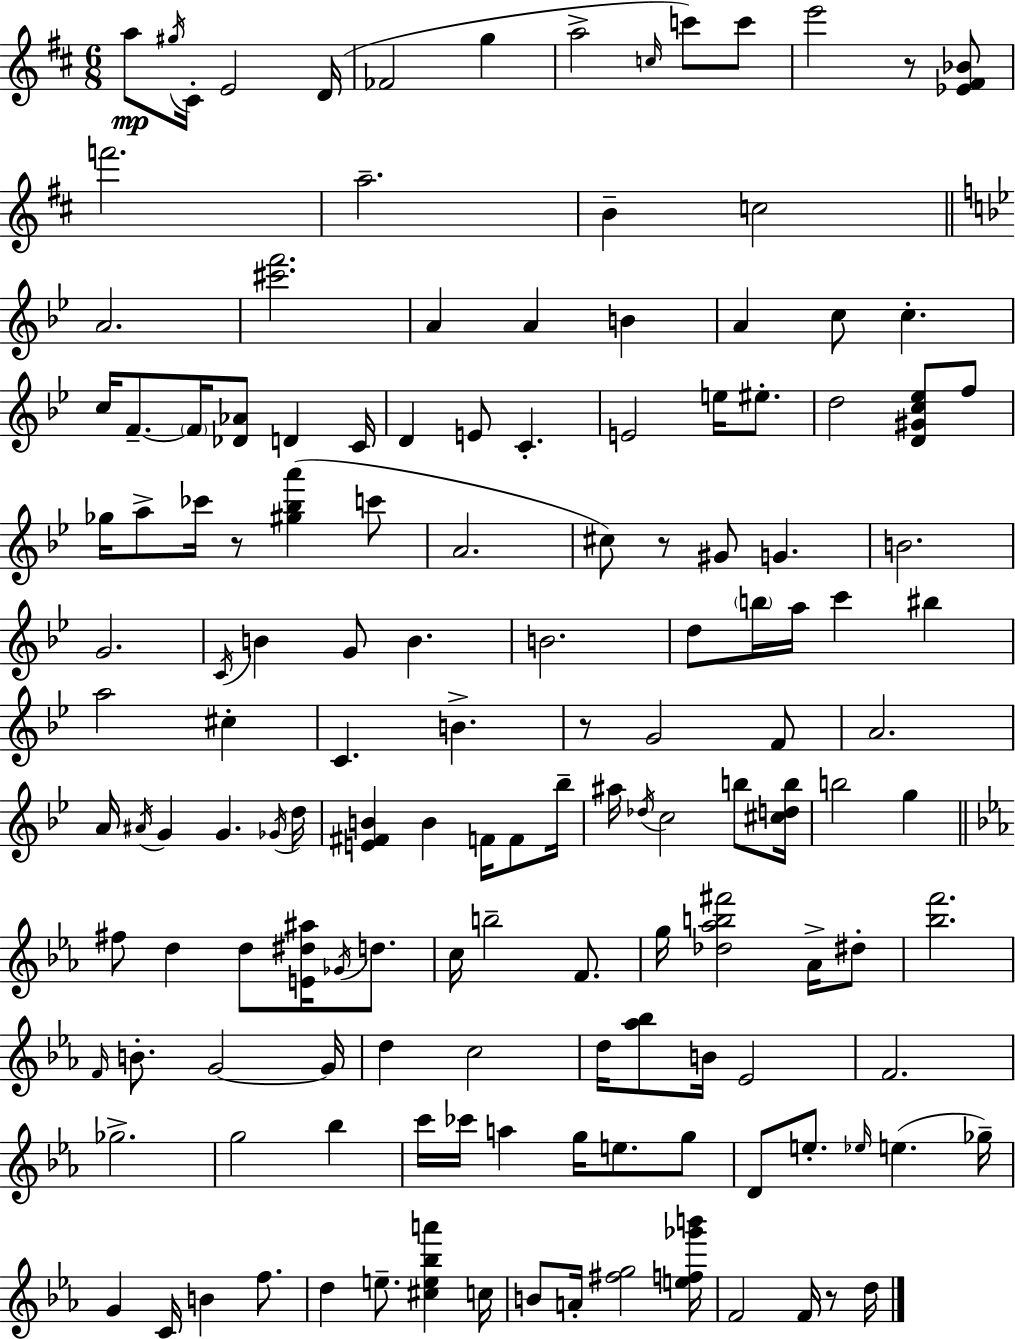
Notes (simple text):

A5/e {G#5/s} C#4/s E4/h D4/s Fb4/h G5/q A5/h {C5/s} C6/e C6/e E6/h R/e [Eb4,F#4,Bb4]/e F6/h. A5/h. B4/q C5/h A4/h. [C#6,F6]/h. A4/q A4/q B4/q A4/q C5/e C5/q. C5/s F4/e. F4/s [Db4,Ab4]/e D4/q C4/s D4/q E4/e C4/q. E4/h E5/s E#5/e. D5/h [D4,G#4,C5,Eb5]/e F5/e Gb5/s A5/e Cb6/s R/e [G#5,Bb5,A6]/q C6/e A4/h. C#5/e R/e G#4/e G4/q. B4/h. G4/h. {C4/s} B4/q G4/e B4/q. B4/h. D5/e B5/s A5/s C6/q B#5/q A5/h C#5/q C4/q. B4/q. R/e G4/h F4/e A4/h. A4/s {A#4/s} G4/q G4/q. {Gb4/s} D5/s [E4,F#4,B4]/q B4/q F4/s F4/e Bb5/s A#5/s {Db5/s} C5/h B5/e [C#5,D5,B5]/s B5/h G5/q F#5/e D5/q D5/e [E4,D#5,A#5]/s {Gb4/s} D5/e. C5/s B5/h F4/e. G5/s [Db5,Ab5,B5,F#6]/h Ab4/s D#5/e [Bb5,F6]/h. {F4/s} B4/e. G4/h G4/s D5/q C5/h D5/s [Ab5,Bb5]/e B4/s Eb4/h F4/h. Gb5/h. G5/h Bb5/q C6/s Cb6/s A5/q G5/s E5/e. G5/e D4/e E5/e. {Eb5/s} E5/q. Gb5/s G4/q C4/s B4/q F5/e. D5/q E5/e. [C#5,E5,Bb5,A6]/q C5/s B4/e A4/s [F#5,G5]/h [E5,F5,Gb6,B6]/s F4/h F4/s R/e D5/s